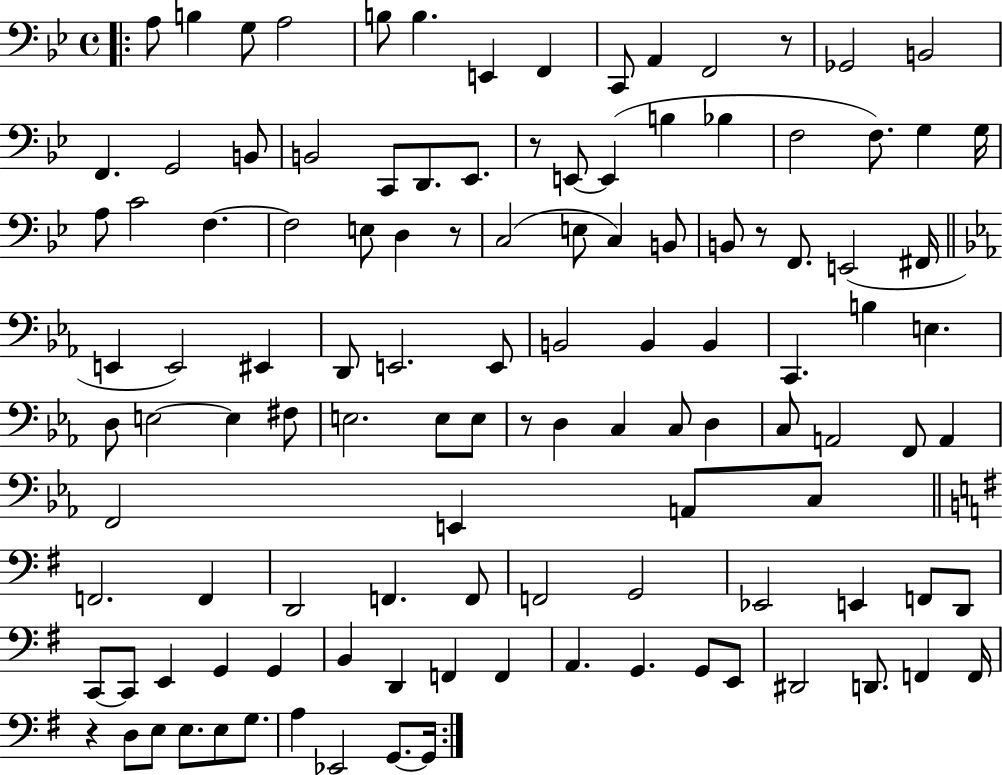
X:1
T:
M:C
L:1/8
K:Bb clef=bass
|: A, =B,2 G, A,4 | =B, =B,3 =E,,2 F,,2 | C,, A,,2 F,,4 z | _G,,4 =B,,4 |
F,,3 G,,4 =B,, | =B,,4 C,, D,,3/2 E,,3/2 | z =E,,- (=E,,2 =B,2 _B,2 | F,4 F,3/2) G,2 G,/2 |
A, C4 F,3- | F,4 =E, D,2 z | (C,4 =E, C,2) =B,, | =B,, z F,,3/2 (=E,,4 ^F,,/2 ||
K:Eb clef=bass
=E,,2 =E,,4) ^E,,2 | D,, =E,,6 =E,, | =B,,4 =B,,2 =B,,2 | C,,3 =B,2 =E,3 |
D, =E,4- =E,2 ^F, | =E,6 =E, =E, | z D,2 C,2 C, D,2 | C, =A,,4 F,, =A,,2 |
F,,4 =E,,2 =A,, C, ||
K:G clef=bass
=F,,6 =F,,2 | D,,4 =F,,3 =F,, | =F,,4 G,,4 | _E,,4 =E,,2 =F,, D,, |
C,,- C,, E,,2 G,,2 G,,2 | B,,2 D,,2 =F,,2 =F,,2 | A,,3 G,,3 G,, E,, | ^D,,4 =D,,3/2 =F,,2 =F,,/2 |
z2 D, E, E,3/2 E, G,3/2 | A,2 _E,,4 G,,3/2- G,,/2 :|